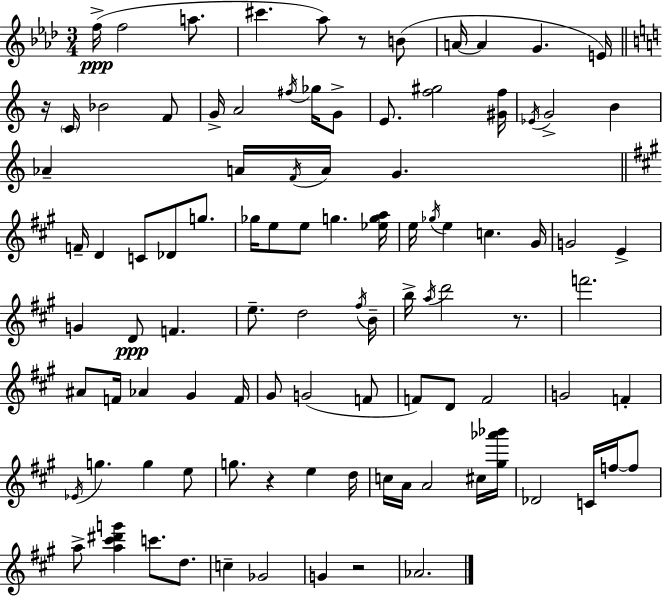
{
  \clef treble
  \numericTimeSignature
  \time 3/4
  \key f \minor
  f''16->(\ppp f''2 a''8. | cis'''4. aes''8) r8 b'8( | a'16~ a'4 g'4. e'16) | \bar "||" \break \key a \minor r16 \parenthesize c'16 bes'2 f'8 | g'16-> a'2 \acciaccatura { fis''16 } ges''16 g'8-> | e'8. <f'' gis''>2 <gis' f''>16 | \acciaccatura { ees'16 } g'2-> b'4 | \break aes'4-- a'16 \acciaccatura { f'16 } a'16 g'4. | \bar "||" \break \key a \major f'16-- d'4 c'8 des'8 g''8. | ges''16 e''8 e''8 g''4. <ees'' g'' a''>16 | e''16 \acciaccatura { ges''16 } e''4 c''4. gis'16 | g'2 e'4-> | \break g'4 d'8\ppp f'4. | e''8.-- d''2 \acciaccatura { fis''16 } b'16-- | b''16-> \acciaccatura { a''16 } d'''2 r8. | f'''2. | \break ais'8 f'16 aes'4 gis'4 f'16 | gis'8 g'2( f'8 | f'8) d'8 f'2 | g'2 f'4-. | \break \acciaccatura { ees'16 } g''4. g''4 e''8 | g''8. r4 e''4 d''16 | c''16 a'16 a'2 cis''16 <gis'' aes''' bes'''>16 | des'2 c'16 f''16~ f''8 | \break a''8-> <a'' cis''' dis''' g'''>4 c'''8. d''8. | c''4-- ges'2 | g'4 r2 | aes'2. | \break \bar "|."
}